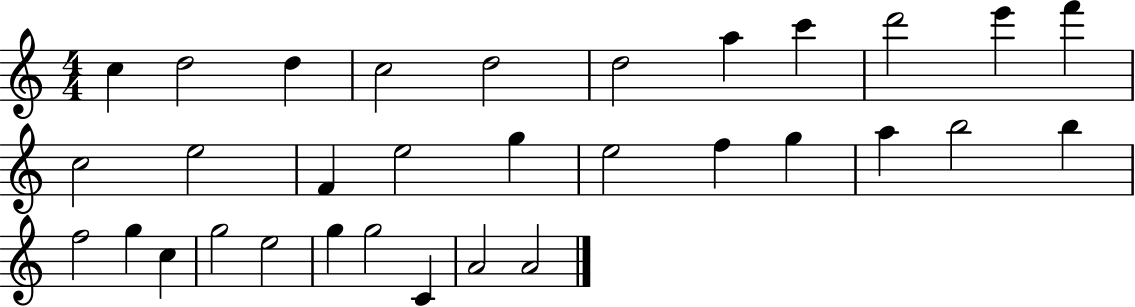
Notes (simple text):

C5/q D5/h D5/q C5/h D5/h D5/h A5/q C6/q D6/h E6/q F6/q C5/h E5/h F4/q E5/h G5/q E5/h F5/q G5/q A5/q B5/h B5/q F5/h G5/q C5/q G5/h E5/h G5/q G5/h C4/q A4/h A4/h